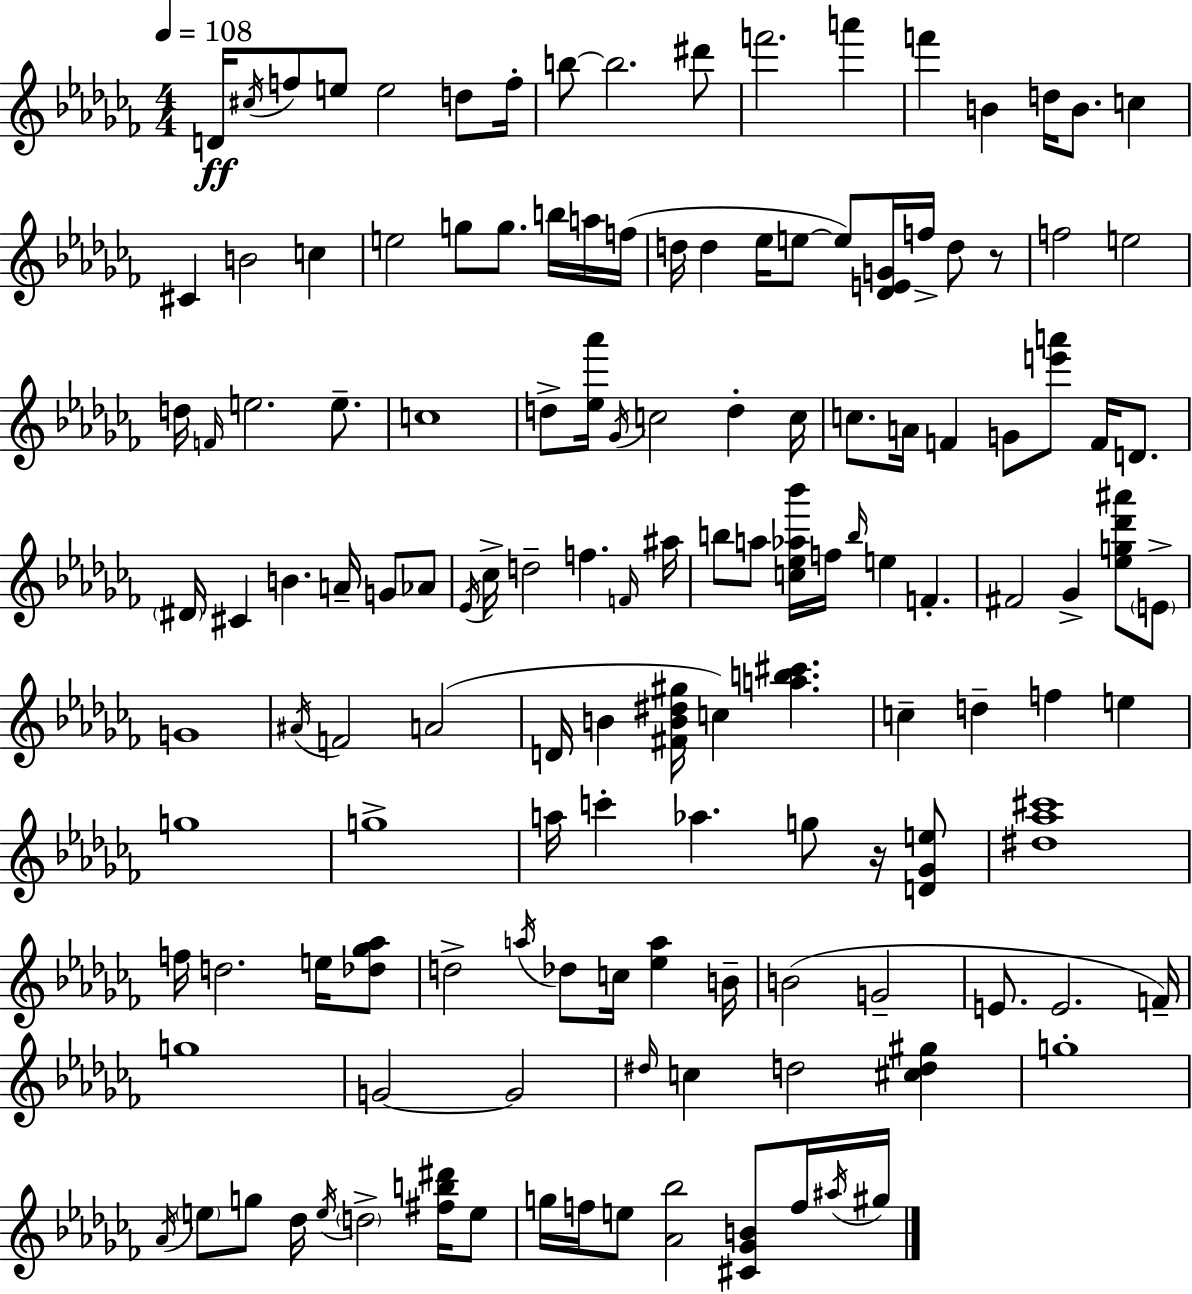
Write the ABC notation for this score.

X:1
T:
M:4/4
L:1/8
Q:1/4=108
K:Abm
!ff!=D/2 {/^c/2} =f =e =e4 =d .=f/2 | =b- =b6 ^d' | =f'6 =a'2 | =f'2 =B2 =d/2 =B3/2 =c2 |
^C2 =B4 =c2 | =e4 =g =g3/2 =b/2 =a/2 (=f/2 | =d/2 =d2 e/2 =e- =e) [_D=E=G]/2 !accent!=f/2 =d z | =f4 =e4 |
=d/2 {=F/2} =e6 !tenuto!=e3/2 | =c8 | !accent!=d [ea']/2 {/G/2} =c4 .=d2 =c/2 | =c3/2 =A/2 =F2 =G [=e'=a'] =F/2 =D3/2 |
^D/2 ^C2 =B3 !tenuto!=A/2 =G _A | {/E/2} !accent!c/2 !tenuto!=d4 =f3 {=F/2} ^a/2 | =b =a [=ce_a_b']/2 =f/2 {=b/2} =e2 .=F3 | ^F4 !accent!G2 [e=gd'^a'] !accent!=E |
=G8 | {/^A/2} =F4 (=A4 | =D/2 =B2 [^F=B^d^g]/2 =c2) [=a=b^c']3 | !tenuto!=c2 !tenuto!=d2 =f2 =e2 |
=g8 | !accent!=g8 | =a/2 .=c'2 _a3 =g z/2 [=D_G=e] | [^da^c']8 |
=f/2 =d6 =e/2 [_dga] | !accent!=d4 {/=a/2} _d =c/2 [e=a]2 !tenuto!=B/2 | (=B4 !tenuto!=G4 | =E3/2 =E6 !tenuto!=F/2) |
=g8 | =G4- =G4 | {^d/2} =c2 =d4 [^c=d^g]2 | .=g8 |
{/A/2} =e =g d/2 {/=e/2} !accent!=d4 [^f=b^d']/2 =e | =g/2 =f/2 =e [Ab]4 [^C_G=B] =f/2 {/^a/2} ^g/2 |]